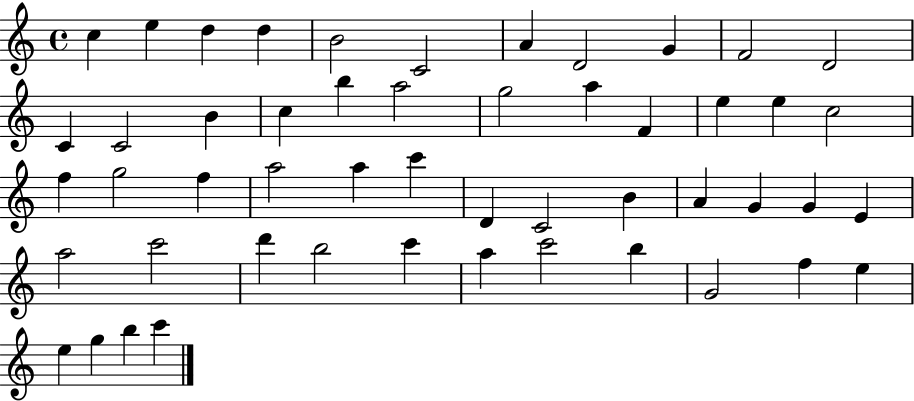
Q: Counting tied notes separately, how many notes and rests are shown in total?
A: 51